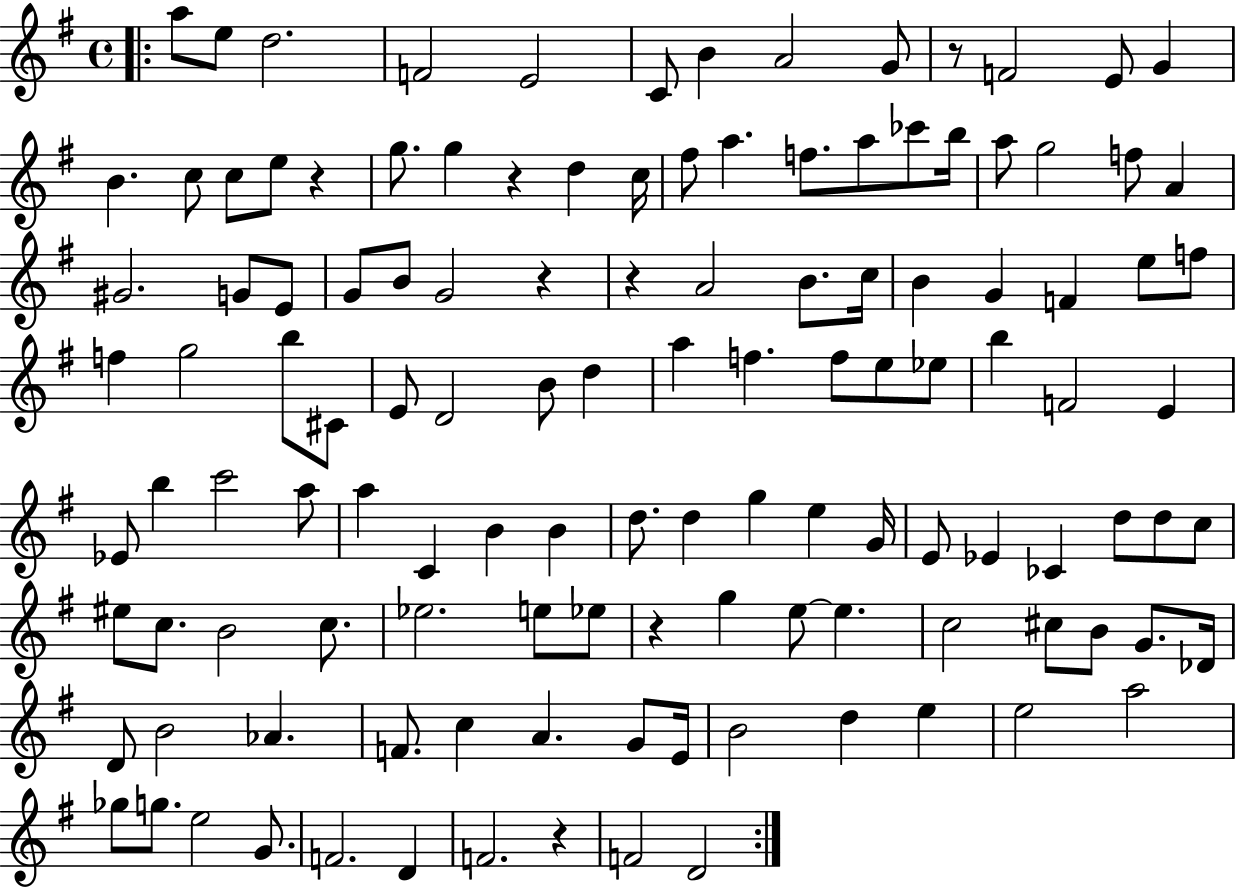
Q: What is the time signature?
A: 4/4